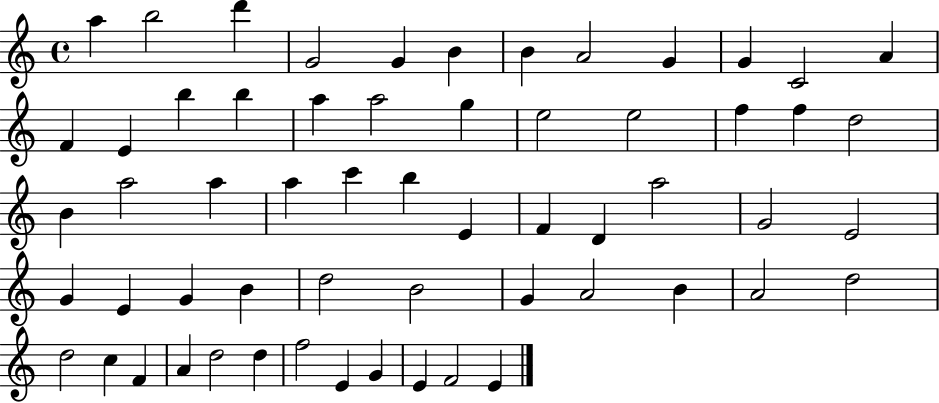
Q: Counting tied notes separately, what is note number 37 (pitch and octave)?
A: G4